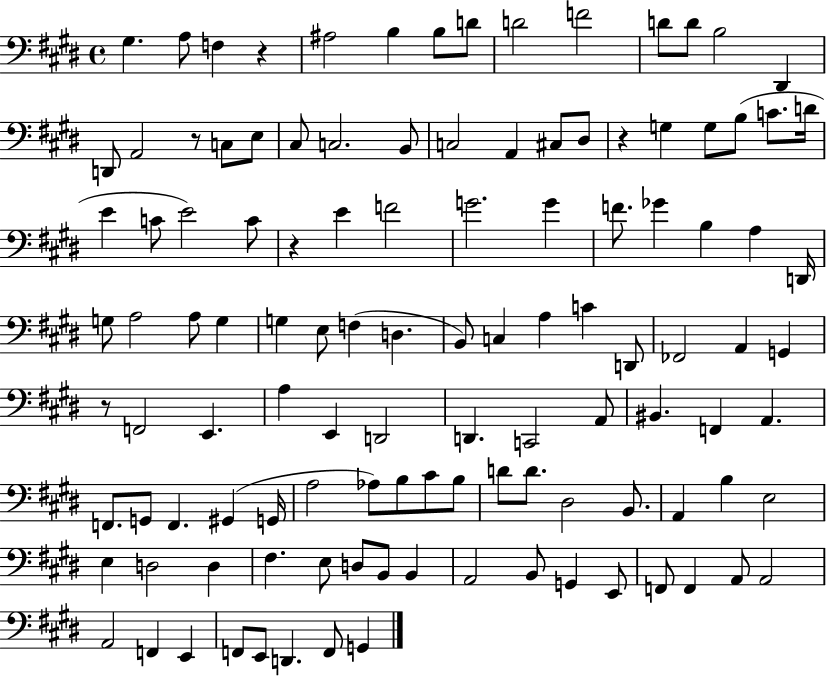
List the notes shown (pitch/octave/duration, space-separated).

G#3/q. A3/e F3/q R/q A#3/h B3/q B3/e D4/e D4/h F4/h D4/e D4/e B3/h D#2/q D2/e A2/h R/e C3/e E3/e C#3/e C3/h. B2/e C3/h A2/q C#3/e D#3/e R/q G3/q G3/e B3/e C4/e. D4/s E4/q C4/e E4/h C4/e R/q E4/q F4/h G4/h. G4/q F4/e. Gb4/q B3/q A3/q D2/s G3/e A3/h A3/e G3/q G3/q E3/e F3/q D3/q. B2/e C3/q A3/q C4/q D2/e Fb2/h A2/q G2/q R/e F2/h E2/q. A3/q E2/q D2/h D2/q. C2/h A2/e B#2/q. F2/q A2/q. F2/e. G2/e F2/q. G#2/q G2/s A3/h Ab3/e B3/e C#4/e B3/e D4/e D4/e. D#3/h B2/e. A2/q B3/q E3/h E3/q D3/h D3/q F#3/q. E3/e D3/e B2/e B2/q A2/h B2/e G2/q E2/e F2/e F2/q A2/e A2/h A2/h F2/q E2/q F2/e E2/e D2/q. F2/e G2/q